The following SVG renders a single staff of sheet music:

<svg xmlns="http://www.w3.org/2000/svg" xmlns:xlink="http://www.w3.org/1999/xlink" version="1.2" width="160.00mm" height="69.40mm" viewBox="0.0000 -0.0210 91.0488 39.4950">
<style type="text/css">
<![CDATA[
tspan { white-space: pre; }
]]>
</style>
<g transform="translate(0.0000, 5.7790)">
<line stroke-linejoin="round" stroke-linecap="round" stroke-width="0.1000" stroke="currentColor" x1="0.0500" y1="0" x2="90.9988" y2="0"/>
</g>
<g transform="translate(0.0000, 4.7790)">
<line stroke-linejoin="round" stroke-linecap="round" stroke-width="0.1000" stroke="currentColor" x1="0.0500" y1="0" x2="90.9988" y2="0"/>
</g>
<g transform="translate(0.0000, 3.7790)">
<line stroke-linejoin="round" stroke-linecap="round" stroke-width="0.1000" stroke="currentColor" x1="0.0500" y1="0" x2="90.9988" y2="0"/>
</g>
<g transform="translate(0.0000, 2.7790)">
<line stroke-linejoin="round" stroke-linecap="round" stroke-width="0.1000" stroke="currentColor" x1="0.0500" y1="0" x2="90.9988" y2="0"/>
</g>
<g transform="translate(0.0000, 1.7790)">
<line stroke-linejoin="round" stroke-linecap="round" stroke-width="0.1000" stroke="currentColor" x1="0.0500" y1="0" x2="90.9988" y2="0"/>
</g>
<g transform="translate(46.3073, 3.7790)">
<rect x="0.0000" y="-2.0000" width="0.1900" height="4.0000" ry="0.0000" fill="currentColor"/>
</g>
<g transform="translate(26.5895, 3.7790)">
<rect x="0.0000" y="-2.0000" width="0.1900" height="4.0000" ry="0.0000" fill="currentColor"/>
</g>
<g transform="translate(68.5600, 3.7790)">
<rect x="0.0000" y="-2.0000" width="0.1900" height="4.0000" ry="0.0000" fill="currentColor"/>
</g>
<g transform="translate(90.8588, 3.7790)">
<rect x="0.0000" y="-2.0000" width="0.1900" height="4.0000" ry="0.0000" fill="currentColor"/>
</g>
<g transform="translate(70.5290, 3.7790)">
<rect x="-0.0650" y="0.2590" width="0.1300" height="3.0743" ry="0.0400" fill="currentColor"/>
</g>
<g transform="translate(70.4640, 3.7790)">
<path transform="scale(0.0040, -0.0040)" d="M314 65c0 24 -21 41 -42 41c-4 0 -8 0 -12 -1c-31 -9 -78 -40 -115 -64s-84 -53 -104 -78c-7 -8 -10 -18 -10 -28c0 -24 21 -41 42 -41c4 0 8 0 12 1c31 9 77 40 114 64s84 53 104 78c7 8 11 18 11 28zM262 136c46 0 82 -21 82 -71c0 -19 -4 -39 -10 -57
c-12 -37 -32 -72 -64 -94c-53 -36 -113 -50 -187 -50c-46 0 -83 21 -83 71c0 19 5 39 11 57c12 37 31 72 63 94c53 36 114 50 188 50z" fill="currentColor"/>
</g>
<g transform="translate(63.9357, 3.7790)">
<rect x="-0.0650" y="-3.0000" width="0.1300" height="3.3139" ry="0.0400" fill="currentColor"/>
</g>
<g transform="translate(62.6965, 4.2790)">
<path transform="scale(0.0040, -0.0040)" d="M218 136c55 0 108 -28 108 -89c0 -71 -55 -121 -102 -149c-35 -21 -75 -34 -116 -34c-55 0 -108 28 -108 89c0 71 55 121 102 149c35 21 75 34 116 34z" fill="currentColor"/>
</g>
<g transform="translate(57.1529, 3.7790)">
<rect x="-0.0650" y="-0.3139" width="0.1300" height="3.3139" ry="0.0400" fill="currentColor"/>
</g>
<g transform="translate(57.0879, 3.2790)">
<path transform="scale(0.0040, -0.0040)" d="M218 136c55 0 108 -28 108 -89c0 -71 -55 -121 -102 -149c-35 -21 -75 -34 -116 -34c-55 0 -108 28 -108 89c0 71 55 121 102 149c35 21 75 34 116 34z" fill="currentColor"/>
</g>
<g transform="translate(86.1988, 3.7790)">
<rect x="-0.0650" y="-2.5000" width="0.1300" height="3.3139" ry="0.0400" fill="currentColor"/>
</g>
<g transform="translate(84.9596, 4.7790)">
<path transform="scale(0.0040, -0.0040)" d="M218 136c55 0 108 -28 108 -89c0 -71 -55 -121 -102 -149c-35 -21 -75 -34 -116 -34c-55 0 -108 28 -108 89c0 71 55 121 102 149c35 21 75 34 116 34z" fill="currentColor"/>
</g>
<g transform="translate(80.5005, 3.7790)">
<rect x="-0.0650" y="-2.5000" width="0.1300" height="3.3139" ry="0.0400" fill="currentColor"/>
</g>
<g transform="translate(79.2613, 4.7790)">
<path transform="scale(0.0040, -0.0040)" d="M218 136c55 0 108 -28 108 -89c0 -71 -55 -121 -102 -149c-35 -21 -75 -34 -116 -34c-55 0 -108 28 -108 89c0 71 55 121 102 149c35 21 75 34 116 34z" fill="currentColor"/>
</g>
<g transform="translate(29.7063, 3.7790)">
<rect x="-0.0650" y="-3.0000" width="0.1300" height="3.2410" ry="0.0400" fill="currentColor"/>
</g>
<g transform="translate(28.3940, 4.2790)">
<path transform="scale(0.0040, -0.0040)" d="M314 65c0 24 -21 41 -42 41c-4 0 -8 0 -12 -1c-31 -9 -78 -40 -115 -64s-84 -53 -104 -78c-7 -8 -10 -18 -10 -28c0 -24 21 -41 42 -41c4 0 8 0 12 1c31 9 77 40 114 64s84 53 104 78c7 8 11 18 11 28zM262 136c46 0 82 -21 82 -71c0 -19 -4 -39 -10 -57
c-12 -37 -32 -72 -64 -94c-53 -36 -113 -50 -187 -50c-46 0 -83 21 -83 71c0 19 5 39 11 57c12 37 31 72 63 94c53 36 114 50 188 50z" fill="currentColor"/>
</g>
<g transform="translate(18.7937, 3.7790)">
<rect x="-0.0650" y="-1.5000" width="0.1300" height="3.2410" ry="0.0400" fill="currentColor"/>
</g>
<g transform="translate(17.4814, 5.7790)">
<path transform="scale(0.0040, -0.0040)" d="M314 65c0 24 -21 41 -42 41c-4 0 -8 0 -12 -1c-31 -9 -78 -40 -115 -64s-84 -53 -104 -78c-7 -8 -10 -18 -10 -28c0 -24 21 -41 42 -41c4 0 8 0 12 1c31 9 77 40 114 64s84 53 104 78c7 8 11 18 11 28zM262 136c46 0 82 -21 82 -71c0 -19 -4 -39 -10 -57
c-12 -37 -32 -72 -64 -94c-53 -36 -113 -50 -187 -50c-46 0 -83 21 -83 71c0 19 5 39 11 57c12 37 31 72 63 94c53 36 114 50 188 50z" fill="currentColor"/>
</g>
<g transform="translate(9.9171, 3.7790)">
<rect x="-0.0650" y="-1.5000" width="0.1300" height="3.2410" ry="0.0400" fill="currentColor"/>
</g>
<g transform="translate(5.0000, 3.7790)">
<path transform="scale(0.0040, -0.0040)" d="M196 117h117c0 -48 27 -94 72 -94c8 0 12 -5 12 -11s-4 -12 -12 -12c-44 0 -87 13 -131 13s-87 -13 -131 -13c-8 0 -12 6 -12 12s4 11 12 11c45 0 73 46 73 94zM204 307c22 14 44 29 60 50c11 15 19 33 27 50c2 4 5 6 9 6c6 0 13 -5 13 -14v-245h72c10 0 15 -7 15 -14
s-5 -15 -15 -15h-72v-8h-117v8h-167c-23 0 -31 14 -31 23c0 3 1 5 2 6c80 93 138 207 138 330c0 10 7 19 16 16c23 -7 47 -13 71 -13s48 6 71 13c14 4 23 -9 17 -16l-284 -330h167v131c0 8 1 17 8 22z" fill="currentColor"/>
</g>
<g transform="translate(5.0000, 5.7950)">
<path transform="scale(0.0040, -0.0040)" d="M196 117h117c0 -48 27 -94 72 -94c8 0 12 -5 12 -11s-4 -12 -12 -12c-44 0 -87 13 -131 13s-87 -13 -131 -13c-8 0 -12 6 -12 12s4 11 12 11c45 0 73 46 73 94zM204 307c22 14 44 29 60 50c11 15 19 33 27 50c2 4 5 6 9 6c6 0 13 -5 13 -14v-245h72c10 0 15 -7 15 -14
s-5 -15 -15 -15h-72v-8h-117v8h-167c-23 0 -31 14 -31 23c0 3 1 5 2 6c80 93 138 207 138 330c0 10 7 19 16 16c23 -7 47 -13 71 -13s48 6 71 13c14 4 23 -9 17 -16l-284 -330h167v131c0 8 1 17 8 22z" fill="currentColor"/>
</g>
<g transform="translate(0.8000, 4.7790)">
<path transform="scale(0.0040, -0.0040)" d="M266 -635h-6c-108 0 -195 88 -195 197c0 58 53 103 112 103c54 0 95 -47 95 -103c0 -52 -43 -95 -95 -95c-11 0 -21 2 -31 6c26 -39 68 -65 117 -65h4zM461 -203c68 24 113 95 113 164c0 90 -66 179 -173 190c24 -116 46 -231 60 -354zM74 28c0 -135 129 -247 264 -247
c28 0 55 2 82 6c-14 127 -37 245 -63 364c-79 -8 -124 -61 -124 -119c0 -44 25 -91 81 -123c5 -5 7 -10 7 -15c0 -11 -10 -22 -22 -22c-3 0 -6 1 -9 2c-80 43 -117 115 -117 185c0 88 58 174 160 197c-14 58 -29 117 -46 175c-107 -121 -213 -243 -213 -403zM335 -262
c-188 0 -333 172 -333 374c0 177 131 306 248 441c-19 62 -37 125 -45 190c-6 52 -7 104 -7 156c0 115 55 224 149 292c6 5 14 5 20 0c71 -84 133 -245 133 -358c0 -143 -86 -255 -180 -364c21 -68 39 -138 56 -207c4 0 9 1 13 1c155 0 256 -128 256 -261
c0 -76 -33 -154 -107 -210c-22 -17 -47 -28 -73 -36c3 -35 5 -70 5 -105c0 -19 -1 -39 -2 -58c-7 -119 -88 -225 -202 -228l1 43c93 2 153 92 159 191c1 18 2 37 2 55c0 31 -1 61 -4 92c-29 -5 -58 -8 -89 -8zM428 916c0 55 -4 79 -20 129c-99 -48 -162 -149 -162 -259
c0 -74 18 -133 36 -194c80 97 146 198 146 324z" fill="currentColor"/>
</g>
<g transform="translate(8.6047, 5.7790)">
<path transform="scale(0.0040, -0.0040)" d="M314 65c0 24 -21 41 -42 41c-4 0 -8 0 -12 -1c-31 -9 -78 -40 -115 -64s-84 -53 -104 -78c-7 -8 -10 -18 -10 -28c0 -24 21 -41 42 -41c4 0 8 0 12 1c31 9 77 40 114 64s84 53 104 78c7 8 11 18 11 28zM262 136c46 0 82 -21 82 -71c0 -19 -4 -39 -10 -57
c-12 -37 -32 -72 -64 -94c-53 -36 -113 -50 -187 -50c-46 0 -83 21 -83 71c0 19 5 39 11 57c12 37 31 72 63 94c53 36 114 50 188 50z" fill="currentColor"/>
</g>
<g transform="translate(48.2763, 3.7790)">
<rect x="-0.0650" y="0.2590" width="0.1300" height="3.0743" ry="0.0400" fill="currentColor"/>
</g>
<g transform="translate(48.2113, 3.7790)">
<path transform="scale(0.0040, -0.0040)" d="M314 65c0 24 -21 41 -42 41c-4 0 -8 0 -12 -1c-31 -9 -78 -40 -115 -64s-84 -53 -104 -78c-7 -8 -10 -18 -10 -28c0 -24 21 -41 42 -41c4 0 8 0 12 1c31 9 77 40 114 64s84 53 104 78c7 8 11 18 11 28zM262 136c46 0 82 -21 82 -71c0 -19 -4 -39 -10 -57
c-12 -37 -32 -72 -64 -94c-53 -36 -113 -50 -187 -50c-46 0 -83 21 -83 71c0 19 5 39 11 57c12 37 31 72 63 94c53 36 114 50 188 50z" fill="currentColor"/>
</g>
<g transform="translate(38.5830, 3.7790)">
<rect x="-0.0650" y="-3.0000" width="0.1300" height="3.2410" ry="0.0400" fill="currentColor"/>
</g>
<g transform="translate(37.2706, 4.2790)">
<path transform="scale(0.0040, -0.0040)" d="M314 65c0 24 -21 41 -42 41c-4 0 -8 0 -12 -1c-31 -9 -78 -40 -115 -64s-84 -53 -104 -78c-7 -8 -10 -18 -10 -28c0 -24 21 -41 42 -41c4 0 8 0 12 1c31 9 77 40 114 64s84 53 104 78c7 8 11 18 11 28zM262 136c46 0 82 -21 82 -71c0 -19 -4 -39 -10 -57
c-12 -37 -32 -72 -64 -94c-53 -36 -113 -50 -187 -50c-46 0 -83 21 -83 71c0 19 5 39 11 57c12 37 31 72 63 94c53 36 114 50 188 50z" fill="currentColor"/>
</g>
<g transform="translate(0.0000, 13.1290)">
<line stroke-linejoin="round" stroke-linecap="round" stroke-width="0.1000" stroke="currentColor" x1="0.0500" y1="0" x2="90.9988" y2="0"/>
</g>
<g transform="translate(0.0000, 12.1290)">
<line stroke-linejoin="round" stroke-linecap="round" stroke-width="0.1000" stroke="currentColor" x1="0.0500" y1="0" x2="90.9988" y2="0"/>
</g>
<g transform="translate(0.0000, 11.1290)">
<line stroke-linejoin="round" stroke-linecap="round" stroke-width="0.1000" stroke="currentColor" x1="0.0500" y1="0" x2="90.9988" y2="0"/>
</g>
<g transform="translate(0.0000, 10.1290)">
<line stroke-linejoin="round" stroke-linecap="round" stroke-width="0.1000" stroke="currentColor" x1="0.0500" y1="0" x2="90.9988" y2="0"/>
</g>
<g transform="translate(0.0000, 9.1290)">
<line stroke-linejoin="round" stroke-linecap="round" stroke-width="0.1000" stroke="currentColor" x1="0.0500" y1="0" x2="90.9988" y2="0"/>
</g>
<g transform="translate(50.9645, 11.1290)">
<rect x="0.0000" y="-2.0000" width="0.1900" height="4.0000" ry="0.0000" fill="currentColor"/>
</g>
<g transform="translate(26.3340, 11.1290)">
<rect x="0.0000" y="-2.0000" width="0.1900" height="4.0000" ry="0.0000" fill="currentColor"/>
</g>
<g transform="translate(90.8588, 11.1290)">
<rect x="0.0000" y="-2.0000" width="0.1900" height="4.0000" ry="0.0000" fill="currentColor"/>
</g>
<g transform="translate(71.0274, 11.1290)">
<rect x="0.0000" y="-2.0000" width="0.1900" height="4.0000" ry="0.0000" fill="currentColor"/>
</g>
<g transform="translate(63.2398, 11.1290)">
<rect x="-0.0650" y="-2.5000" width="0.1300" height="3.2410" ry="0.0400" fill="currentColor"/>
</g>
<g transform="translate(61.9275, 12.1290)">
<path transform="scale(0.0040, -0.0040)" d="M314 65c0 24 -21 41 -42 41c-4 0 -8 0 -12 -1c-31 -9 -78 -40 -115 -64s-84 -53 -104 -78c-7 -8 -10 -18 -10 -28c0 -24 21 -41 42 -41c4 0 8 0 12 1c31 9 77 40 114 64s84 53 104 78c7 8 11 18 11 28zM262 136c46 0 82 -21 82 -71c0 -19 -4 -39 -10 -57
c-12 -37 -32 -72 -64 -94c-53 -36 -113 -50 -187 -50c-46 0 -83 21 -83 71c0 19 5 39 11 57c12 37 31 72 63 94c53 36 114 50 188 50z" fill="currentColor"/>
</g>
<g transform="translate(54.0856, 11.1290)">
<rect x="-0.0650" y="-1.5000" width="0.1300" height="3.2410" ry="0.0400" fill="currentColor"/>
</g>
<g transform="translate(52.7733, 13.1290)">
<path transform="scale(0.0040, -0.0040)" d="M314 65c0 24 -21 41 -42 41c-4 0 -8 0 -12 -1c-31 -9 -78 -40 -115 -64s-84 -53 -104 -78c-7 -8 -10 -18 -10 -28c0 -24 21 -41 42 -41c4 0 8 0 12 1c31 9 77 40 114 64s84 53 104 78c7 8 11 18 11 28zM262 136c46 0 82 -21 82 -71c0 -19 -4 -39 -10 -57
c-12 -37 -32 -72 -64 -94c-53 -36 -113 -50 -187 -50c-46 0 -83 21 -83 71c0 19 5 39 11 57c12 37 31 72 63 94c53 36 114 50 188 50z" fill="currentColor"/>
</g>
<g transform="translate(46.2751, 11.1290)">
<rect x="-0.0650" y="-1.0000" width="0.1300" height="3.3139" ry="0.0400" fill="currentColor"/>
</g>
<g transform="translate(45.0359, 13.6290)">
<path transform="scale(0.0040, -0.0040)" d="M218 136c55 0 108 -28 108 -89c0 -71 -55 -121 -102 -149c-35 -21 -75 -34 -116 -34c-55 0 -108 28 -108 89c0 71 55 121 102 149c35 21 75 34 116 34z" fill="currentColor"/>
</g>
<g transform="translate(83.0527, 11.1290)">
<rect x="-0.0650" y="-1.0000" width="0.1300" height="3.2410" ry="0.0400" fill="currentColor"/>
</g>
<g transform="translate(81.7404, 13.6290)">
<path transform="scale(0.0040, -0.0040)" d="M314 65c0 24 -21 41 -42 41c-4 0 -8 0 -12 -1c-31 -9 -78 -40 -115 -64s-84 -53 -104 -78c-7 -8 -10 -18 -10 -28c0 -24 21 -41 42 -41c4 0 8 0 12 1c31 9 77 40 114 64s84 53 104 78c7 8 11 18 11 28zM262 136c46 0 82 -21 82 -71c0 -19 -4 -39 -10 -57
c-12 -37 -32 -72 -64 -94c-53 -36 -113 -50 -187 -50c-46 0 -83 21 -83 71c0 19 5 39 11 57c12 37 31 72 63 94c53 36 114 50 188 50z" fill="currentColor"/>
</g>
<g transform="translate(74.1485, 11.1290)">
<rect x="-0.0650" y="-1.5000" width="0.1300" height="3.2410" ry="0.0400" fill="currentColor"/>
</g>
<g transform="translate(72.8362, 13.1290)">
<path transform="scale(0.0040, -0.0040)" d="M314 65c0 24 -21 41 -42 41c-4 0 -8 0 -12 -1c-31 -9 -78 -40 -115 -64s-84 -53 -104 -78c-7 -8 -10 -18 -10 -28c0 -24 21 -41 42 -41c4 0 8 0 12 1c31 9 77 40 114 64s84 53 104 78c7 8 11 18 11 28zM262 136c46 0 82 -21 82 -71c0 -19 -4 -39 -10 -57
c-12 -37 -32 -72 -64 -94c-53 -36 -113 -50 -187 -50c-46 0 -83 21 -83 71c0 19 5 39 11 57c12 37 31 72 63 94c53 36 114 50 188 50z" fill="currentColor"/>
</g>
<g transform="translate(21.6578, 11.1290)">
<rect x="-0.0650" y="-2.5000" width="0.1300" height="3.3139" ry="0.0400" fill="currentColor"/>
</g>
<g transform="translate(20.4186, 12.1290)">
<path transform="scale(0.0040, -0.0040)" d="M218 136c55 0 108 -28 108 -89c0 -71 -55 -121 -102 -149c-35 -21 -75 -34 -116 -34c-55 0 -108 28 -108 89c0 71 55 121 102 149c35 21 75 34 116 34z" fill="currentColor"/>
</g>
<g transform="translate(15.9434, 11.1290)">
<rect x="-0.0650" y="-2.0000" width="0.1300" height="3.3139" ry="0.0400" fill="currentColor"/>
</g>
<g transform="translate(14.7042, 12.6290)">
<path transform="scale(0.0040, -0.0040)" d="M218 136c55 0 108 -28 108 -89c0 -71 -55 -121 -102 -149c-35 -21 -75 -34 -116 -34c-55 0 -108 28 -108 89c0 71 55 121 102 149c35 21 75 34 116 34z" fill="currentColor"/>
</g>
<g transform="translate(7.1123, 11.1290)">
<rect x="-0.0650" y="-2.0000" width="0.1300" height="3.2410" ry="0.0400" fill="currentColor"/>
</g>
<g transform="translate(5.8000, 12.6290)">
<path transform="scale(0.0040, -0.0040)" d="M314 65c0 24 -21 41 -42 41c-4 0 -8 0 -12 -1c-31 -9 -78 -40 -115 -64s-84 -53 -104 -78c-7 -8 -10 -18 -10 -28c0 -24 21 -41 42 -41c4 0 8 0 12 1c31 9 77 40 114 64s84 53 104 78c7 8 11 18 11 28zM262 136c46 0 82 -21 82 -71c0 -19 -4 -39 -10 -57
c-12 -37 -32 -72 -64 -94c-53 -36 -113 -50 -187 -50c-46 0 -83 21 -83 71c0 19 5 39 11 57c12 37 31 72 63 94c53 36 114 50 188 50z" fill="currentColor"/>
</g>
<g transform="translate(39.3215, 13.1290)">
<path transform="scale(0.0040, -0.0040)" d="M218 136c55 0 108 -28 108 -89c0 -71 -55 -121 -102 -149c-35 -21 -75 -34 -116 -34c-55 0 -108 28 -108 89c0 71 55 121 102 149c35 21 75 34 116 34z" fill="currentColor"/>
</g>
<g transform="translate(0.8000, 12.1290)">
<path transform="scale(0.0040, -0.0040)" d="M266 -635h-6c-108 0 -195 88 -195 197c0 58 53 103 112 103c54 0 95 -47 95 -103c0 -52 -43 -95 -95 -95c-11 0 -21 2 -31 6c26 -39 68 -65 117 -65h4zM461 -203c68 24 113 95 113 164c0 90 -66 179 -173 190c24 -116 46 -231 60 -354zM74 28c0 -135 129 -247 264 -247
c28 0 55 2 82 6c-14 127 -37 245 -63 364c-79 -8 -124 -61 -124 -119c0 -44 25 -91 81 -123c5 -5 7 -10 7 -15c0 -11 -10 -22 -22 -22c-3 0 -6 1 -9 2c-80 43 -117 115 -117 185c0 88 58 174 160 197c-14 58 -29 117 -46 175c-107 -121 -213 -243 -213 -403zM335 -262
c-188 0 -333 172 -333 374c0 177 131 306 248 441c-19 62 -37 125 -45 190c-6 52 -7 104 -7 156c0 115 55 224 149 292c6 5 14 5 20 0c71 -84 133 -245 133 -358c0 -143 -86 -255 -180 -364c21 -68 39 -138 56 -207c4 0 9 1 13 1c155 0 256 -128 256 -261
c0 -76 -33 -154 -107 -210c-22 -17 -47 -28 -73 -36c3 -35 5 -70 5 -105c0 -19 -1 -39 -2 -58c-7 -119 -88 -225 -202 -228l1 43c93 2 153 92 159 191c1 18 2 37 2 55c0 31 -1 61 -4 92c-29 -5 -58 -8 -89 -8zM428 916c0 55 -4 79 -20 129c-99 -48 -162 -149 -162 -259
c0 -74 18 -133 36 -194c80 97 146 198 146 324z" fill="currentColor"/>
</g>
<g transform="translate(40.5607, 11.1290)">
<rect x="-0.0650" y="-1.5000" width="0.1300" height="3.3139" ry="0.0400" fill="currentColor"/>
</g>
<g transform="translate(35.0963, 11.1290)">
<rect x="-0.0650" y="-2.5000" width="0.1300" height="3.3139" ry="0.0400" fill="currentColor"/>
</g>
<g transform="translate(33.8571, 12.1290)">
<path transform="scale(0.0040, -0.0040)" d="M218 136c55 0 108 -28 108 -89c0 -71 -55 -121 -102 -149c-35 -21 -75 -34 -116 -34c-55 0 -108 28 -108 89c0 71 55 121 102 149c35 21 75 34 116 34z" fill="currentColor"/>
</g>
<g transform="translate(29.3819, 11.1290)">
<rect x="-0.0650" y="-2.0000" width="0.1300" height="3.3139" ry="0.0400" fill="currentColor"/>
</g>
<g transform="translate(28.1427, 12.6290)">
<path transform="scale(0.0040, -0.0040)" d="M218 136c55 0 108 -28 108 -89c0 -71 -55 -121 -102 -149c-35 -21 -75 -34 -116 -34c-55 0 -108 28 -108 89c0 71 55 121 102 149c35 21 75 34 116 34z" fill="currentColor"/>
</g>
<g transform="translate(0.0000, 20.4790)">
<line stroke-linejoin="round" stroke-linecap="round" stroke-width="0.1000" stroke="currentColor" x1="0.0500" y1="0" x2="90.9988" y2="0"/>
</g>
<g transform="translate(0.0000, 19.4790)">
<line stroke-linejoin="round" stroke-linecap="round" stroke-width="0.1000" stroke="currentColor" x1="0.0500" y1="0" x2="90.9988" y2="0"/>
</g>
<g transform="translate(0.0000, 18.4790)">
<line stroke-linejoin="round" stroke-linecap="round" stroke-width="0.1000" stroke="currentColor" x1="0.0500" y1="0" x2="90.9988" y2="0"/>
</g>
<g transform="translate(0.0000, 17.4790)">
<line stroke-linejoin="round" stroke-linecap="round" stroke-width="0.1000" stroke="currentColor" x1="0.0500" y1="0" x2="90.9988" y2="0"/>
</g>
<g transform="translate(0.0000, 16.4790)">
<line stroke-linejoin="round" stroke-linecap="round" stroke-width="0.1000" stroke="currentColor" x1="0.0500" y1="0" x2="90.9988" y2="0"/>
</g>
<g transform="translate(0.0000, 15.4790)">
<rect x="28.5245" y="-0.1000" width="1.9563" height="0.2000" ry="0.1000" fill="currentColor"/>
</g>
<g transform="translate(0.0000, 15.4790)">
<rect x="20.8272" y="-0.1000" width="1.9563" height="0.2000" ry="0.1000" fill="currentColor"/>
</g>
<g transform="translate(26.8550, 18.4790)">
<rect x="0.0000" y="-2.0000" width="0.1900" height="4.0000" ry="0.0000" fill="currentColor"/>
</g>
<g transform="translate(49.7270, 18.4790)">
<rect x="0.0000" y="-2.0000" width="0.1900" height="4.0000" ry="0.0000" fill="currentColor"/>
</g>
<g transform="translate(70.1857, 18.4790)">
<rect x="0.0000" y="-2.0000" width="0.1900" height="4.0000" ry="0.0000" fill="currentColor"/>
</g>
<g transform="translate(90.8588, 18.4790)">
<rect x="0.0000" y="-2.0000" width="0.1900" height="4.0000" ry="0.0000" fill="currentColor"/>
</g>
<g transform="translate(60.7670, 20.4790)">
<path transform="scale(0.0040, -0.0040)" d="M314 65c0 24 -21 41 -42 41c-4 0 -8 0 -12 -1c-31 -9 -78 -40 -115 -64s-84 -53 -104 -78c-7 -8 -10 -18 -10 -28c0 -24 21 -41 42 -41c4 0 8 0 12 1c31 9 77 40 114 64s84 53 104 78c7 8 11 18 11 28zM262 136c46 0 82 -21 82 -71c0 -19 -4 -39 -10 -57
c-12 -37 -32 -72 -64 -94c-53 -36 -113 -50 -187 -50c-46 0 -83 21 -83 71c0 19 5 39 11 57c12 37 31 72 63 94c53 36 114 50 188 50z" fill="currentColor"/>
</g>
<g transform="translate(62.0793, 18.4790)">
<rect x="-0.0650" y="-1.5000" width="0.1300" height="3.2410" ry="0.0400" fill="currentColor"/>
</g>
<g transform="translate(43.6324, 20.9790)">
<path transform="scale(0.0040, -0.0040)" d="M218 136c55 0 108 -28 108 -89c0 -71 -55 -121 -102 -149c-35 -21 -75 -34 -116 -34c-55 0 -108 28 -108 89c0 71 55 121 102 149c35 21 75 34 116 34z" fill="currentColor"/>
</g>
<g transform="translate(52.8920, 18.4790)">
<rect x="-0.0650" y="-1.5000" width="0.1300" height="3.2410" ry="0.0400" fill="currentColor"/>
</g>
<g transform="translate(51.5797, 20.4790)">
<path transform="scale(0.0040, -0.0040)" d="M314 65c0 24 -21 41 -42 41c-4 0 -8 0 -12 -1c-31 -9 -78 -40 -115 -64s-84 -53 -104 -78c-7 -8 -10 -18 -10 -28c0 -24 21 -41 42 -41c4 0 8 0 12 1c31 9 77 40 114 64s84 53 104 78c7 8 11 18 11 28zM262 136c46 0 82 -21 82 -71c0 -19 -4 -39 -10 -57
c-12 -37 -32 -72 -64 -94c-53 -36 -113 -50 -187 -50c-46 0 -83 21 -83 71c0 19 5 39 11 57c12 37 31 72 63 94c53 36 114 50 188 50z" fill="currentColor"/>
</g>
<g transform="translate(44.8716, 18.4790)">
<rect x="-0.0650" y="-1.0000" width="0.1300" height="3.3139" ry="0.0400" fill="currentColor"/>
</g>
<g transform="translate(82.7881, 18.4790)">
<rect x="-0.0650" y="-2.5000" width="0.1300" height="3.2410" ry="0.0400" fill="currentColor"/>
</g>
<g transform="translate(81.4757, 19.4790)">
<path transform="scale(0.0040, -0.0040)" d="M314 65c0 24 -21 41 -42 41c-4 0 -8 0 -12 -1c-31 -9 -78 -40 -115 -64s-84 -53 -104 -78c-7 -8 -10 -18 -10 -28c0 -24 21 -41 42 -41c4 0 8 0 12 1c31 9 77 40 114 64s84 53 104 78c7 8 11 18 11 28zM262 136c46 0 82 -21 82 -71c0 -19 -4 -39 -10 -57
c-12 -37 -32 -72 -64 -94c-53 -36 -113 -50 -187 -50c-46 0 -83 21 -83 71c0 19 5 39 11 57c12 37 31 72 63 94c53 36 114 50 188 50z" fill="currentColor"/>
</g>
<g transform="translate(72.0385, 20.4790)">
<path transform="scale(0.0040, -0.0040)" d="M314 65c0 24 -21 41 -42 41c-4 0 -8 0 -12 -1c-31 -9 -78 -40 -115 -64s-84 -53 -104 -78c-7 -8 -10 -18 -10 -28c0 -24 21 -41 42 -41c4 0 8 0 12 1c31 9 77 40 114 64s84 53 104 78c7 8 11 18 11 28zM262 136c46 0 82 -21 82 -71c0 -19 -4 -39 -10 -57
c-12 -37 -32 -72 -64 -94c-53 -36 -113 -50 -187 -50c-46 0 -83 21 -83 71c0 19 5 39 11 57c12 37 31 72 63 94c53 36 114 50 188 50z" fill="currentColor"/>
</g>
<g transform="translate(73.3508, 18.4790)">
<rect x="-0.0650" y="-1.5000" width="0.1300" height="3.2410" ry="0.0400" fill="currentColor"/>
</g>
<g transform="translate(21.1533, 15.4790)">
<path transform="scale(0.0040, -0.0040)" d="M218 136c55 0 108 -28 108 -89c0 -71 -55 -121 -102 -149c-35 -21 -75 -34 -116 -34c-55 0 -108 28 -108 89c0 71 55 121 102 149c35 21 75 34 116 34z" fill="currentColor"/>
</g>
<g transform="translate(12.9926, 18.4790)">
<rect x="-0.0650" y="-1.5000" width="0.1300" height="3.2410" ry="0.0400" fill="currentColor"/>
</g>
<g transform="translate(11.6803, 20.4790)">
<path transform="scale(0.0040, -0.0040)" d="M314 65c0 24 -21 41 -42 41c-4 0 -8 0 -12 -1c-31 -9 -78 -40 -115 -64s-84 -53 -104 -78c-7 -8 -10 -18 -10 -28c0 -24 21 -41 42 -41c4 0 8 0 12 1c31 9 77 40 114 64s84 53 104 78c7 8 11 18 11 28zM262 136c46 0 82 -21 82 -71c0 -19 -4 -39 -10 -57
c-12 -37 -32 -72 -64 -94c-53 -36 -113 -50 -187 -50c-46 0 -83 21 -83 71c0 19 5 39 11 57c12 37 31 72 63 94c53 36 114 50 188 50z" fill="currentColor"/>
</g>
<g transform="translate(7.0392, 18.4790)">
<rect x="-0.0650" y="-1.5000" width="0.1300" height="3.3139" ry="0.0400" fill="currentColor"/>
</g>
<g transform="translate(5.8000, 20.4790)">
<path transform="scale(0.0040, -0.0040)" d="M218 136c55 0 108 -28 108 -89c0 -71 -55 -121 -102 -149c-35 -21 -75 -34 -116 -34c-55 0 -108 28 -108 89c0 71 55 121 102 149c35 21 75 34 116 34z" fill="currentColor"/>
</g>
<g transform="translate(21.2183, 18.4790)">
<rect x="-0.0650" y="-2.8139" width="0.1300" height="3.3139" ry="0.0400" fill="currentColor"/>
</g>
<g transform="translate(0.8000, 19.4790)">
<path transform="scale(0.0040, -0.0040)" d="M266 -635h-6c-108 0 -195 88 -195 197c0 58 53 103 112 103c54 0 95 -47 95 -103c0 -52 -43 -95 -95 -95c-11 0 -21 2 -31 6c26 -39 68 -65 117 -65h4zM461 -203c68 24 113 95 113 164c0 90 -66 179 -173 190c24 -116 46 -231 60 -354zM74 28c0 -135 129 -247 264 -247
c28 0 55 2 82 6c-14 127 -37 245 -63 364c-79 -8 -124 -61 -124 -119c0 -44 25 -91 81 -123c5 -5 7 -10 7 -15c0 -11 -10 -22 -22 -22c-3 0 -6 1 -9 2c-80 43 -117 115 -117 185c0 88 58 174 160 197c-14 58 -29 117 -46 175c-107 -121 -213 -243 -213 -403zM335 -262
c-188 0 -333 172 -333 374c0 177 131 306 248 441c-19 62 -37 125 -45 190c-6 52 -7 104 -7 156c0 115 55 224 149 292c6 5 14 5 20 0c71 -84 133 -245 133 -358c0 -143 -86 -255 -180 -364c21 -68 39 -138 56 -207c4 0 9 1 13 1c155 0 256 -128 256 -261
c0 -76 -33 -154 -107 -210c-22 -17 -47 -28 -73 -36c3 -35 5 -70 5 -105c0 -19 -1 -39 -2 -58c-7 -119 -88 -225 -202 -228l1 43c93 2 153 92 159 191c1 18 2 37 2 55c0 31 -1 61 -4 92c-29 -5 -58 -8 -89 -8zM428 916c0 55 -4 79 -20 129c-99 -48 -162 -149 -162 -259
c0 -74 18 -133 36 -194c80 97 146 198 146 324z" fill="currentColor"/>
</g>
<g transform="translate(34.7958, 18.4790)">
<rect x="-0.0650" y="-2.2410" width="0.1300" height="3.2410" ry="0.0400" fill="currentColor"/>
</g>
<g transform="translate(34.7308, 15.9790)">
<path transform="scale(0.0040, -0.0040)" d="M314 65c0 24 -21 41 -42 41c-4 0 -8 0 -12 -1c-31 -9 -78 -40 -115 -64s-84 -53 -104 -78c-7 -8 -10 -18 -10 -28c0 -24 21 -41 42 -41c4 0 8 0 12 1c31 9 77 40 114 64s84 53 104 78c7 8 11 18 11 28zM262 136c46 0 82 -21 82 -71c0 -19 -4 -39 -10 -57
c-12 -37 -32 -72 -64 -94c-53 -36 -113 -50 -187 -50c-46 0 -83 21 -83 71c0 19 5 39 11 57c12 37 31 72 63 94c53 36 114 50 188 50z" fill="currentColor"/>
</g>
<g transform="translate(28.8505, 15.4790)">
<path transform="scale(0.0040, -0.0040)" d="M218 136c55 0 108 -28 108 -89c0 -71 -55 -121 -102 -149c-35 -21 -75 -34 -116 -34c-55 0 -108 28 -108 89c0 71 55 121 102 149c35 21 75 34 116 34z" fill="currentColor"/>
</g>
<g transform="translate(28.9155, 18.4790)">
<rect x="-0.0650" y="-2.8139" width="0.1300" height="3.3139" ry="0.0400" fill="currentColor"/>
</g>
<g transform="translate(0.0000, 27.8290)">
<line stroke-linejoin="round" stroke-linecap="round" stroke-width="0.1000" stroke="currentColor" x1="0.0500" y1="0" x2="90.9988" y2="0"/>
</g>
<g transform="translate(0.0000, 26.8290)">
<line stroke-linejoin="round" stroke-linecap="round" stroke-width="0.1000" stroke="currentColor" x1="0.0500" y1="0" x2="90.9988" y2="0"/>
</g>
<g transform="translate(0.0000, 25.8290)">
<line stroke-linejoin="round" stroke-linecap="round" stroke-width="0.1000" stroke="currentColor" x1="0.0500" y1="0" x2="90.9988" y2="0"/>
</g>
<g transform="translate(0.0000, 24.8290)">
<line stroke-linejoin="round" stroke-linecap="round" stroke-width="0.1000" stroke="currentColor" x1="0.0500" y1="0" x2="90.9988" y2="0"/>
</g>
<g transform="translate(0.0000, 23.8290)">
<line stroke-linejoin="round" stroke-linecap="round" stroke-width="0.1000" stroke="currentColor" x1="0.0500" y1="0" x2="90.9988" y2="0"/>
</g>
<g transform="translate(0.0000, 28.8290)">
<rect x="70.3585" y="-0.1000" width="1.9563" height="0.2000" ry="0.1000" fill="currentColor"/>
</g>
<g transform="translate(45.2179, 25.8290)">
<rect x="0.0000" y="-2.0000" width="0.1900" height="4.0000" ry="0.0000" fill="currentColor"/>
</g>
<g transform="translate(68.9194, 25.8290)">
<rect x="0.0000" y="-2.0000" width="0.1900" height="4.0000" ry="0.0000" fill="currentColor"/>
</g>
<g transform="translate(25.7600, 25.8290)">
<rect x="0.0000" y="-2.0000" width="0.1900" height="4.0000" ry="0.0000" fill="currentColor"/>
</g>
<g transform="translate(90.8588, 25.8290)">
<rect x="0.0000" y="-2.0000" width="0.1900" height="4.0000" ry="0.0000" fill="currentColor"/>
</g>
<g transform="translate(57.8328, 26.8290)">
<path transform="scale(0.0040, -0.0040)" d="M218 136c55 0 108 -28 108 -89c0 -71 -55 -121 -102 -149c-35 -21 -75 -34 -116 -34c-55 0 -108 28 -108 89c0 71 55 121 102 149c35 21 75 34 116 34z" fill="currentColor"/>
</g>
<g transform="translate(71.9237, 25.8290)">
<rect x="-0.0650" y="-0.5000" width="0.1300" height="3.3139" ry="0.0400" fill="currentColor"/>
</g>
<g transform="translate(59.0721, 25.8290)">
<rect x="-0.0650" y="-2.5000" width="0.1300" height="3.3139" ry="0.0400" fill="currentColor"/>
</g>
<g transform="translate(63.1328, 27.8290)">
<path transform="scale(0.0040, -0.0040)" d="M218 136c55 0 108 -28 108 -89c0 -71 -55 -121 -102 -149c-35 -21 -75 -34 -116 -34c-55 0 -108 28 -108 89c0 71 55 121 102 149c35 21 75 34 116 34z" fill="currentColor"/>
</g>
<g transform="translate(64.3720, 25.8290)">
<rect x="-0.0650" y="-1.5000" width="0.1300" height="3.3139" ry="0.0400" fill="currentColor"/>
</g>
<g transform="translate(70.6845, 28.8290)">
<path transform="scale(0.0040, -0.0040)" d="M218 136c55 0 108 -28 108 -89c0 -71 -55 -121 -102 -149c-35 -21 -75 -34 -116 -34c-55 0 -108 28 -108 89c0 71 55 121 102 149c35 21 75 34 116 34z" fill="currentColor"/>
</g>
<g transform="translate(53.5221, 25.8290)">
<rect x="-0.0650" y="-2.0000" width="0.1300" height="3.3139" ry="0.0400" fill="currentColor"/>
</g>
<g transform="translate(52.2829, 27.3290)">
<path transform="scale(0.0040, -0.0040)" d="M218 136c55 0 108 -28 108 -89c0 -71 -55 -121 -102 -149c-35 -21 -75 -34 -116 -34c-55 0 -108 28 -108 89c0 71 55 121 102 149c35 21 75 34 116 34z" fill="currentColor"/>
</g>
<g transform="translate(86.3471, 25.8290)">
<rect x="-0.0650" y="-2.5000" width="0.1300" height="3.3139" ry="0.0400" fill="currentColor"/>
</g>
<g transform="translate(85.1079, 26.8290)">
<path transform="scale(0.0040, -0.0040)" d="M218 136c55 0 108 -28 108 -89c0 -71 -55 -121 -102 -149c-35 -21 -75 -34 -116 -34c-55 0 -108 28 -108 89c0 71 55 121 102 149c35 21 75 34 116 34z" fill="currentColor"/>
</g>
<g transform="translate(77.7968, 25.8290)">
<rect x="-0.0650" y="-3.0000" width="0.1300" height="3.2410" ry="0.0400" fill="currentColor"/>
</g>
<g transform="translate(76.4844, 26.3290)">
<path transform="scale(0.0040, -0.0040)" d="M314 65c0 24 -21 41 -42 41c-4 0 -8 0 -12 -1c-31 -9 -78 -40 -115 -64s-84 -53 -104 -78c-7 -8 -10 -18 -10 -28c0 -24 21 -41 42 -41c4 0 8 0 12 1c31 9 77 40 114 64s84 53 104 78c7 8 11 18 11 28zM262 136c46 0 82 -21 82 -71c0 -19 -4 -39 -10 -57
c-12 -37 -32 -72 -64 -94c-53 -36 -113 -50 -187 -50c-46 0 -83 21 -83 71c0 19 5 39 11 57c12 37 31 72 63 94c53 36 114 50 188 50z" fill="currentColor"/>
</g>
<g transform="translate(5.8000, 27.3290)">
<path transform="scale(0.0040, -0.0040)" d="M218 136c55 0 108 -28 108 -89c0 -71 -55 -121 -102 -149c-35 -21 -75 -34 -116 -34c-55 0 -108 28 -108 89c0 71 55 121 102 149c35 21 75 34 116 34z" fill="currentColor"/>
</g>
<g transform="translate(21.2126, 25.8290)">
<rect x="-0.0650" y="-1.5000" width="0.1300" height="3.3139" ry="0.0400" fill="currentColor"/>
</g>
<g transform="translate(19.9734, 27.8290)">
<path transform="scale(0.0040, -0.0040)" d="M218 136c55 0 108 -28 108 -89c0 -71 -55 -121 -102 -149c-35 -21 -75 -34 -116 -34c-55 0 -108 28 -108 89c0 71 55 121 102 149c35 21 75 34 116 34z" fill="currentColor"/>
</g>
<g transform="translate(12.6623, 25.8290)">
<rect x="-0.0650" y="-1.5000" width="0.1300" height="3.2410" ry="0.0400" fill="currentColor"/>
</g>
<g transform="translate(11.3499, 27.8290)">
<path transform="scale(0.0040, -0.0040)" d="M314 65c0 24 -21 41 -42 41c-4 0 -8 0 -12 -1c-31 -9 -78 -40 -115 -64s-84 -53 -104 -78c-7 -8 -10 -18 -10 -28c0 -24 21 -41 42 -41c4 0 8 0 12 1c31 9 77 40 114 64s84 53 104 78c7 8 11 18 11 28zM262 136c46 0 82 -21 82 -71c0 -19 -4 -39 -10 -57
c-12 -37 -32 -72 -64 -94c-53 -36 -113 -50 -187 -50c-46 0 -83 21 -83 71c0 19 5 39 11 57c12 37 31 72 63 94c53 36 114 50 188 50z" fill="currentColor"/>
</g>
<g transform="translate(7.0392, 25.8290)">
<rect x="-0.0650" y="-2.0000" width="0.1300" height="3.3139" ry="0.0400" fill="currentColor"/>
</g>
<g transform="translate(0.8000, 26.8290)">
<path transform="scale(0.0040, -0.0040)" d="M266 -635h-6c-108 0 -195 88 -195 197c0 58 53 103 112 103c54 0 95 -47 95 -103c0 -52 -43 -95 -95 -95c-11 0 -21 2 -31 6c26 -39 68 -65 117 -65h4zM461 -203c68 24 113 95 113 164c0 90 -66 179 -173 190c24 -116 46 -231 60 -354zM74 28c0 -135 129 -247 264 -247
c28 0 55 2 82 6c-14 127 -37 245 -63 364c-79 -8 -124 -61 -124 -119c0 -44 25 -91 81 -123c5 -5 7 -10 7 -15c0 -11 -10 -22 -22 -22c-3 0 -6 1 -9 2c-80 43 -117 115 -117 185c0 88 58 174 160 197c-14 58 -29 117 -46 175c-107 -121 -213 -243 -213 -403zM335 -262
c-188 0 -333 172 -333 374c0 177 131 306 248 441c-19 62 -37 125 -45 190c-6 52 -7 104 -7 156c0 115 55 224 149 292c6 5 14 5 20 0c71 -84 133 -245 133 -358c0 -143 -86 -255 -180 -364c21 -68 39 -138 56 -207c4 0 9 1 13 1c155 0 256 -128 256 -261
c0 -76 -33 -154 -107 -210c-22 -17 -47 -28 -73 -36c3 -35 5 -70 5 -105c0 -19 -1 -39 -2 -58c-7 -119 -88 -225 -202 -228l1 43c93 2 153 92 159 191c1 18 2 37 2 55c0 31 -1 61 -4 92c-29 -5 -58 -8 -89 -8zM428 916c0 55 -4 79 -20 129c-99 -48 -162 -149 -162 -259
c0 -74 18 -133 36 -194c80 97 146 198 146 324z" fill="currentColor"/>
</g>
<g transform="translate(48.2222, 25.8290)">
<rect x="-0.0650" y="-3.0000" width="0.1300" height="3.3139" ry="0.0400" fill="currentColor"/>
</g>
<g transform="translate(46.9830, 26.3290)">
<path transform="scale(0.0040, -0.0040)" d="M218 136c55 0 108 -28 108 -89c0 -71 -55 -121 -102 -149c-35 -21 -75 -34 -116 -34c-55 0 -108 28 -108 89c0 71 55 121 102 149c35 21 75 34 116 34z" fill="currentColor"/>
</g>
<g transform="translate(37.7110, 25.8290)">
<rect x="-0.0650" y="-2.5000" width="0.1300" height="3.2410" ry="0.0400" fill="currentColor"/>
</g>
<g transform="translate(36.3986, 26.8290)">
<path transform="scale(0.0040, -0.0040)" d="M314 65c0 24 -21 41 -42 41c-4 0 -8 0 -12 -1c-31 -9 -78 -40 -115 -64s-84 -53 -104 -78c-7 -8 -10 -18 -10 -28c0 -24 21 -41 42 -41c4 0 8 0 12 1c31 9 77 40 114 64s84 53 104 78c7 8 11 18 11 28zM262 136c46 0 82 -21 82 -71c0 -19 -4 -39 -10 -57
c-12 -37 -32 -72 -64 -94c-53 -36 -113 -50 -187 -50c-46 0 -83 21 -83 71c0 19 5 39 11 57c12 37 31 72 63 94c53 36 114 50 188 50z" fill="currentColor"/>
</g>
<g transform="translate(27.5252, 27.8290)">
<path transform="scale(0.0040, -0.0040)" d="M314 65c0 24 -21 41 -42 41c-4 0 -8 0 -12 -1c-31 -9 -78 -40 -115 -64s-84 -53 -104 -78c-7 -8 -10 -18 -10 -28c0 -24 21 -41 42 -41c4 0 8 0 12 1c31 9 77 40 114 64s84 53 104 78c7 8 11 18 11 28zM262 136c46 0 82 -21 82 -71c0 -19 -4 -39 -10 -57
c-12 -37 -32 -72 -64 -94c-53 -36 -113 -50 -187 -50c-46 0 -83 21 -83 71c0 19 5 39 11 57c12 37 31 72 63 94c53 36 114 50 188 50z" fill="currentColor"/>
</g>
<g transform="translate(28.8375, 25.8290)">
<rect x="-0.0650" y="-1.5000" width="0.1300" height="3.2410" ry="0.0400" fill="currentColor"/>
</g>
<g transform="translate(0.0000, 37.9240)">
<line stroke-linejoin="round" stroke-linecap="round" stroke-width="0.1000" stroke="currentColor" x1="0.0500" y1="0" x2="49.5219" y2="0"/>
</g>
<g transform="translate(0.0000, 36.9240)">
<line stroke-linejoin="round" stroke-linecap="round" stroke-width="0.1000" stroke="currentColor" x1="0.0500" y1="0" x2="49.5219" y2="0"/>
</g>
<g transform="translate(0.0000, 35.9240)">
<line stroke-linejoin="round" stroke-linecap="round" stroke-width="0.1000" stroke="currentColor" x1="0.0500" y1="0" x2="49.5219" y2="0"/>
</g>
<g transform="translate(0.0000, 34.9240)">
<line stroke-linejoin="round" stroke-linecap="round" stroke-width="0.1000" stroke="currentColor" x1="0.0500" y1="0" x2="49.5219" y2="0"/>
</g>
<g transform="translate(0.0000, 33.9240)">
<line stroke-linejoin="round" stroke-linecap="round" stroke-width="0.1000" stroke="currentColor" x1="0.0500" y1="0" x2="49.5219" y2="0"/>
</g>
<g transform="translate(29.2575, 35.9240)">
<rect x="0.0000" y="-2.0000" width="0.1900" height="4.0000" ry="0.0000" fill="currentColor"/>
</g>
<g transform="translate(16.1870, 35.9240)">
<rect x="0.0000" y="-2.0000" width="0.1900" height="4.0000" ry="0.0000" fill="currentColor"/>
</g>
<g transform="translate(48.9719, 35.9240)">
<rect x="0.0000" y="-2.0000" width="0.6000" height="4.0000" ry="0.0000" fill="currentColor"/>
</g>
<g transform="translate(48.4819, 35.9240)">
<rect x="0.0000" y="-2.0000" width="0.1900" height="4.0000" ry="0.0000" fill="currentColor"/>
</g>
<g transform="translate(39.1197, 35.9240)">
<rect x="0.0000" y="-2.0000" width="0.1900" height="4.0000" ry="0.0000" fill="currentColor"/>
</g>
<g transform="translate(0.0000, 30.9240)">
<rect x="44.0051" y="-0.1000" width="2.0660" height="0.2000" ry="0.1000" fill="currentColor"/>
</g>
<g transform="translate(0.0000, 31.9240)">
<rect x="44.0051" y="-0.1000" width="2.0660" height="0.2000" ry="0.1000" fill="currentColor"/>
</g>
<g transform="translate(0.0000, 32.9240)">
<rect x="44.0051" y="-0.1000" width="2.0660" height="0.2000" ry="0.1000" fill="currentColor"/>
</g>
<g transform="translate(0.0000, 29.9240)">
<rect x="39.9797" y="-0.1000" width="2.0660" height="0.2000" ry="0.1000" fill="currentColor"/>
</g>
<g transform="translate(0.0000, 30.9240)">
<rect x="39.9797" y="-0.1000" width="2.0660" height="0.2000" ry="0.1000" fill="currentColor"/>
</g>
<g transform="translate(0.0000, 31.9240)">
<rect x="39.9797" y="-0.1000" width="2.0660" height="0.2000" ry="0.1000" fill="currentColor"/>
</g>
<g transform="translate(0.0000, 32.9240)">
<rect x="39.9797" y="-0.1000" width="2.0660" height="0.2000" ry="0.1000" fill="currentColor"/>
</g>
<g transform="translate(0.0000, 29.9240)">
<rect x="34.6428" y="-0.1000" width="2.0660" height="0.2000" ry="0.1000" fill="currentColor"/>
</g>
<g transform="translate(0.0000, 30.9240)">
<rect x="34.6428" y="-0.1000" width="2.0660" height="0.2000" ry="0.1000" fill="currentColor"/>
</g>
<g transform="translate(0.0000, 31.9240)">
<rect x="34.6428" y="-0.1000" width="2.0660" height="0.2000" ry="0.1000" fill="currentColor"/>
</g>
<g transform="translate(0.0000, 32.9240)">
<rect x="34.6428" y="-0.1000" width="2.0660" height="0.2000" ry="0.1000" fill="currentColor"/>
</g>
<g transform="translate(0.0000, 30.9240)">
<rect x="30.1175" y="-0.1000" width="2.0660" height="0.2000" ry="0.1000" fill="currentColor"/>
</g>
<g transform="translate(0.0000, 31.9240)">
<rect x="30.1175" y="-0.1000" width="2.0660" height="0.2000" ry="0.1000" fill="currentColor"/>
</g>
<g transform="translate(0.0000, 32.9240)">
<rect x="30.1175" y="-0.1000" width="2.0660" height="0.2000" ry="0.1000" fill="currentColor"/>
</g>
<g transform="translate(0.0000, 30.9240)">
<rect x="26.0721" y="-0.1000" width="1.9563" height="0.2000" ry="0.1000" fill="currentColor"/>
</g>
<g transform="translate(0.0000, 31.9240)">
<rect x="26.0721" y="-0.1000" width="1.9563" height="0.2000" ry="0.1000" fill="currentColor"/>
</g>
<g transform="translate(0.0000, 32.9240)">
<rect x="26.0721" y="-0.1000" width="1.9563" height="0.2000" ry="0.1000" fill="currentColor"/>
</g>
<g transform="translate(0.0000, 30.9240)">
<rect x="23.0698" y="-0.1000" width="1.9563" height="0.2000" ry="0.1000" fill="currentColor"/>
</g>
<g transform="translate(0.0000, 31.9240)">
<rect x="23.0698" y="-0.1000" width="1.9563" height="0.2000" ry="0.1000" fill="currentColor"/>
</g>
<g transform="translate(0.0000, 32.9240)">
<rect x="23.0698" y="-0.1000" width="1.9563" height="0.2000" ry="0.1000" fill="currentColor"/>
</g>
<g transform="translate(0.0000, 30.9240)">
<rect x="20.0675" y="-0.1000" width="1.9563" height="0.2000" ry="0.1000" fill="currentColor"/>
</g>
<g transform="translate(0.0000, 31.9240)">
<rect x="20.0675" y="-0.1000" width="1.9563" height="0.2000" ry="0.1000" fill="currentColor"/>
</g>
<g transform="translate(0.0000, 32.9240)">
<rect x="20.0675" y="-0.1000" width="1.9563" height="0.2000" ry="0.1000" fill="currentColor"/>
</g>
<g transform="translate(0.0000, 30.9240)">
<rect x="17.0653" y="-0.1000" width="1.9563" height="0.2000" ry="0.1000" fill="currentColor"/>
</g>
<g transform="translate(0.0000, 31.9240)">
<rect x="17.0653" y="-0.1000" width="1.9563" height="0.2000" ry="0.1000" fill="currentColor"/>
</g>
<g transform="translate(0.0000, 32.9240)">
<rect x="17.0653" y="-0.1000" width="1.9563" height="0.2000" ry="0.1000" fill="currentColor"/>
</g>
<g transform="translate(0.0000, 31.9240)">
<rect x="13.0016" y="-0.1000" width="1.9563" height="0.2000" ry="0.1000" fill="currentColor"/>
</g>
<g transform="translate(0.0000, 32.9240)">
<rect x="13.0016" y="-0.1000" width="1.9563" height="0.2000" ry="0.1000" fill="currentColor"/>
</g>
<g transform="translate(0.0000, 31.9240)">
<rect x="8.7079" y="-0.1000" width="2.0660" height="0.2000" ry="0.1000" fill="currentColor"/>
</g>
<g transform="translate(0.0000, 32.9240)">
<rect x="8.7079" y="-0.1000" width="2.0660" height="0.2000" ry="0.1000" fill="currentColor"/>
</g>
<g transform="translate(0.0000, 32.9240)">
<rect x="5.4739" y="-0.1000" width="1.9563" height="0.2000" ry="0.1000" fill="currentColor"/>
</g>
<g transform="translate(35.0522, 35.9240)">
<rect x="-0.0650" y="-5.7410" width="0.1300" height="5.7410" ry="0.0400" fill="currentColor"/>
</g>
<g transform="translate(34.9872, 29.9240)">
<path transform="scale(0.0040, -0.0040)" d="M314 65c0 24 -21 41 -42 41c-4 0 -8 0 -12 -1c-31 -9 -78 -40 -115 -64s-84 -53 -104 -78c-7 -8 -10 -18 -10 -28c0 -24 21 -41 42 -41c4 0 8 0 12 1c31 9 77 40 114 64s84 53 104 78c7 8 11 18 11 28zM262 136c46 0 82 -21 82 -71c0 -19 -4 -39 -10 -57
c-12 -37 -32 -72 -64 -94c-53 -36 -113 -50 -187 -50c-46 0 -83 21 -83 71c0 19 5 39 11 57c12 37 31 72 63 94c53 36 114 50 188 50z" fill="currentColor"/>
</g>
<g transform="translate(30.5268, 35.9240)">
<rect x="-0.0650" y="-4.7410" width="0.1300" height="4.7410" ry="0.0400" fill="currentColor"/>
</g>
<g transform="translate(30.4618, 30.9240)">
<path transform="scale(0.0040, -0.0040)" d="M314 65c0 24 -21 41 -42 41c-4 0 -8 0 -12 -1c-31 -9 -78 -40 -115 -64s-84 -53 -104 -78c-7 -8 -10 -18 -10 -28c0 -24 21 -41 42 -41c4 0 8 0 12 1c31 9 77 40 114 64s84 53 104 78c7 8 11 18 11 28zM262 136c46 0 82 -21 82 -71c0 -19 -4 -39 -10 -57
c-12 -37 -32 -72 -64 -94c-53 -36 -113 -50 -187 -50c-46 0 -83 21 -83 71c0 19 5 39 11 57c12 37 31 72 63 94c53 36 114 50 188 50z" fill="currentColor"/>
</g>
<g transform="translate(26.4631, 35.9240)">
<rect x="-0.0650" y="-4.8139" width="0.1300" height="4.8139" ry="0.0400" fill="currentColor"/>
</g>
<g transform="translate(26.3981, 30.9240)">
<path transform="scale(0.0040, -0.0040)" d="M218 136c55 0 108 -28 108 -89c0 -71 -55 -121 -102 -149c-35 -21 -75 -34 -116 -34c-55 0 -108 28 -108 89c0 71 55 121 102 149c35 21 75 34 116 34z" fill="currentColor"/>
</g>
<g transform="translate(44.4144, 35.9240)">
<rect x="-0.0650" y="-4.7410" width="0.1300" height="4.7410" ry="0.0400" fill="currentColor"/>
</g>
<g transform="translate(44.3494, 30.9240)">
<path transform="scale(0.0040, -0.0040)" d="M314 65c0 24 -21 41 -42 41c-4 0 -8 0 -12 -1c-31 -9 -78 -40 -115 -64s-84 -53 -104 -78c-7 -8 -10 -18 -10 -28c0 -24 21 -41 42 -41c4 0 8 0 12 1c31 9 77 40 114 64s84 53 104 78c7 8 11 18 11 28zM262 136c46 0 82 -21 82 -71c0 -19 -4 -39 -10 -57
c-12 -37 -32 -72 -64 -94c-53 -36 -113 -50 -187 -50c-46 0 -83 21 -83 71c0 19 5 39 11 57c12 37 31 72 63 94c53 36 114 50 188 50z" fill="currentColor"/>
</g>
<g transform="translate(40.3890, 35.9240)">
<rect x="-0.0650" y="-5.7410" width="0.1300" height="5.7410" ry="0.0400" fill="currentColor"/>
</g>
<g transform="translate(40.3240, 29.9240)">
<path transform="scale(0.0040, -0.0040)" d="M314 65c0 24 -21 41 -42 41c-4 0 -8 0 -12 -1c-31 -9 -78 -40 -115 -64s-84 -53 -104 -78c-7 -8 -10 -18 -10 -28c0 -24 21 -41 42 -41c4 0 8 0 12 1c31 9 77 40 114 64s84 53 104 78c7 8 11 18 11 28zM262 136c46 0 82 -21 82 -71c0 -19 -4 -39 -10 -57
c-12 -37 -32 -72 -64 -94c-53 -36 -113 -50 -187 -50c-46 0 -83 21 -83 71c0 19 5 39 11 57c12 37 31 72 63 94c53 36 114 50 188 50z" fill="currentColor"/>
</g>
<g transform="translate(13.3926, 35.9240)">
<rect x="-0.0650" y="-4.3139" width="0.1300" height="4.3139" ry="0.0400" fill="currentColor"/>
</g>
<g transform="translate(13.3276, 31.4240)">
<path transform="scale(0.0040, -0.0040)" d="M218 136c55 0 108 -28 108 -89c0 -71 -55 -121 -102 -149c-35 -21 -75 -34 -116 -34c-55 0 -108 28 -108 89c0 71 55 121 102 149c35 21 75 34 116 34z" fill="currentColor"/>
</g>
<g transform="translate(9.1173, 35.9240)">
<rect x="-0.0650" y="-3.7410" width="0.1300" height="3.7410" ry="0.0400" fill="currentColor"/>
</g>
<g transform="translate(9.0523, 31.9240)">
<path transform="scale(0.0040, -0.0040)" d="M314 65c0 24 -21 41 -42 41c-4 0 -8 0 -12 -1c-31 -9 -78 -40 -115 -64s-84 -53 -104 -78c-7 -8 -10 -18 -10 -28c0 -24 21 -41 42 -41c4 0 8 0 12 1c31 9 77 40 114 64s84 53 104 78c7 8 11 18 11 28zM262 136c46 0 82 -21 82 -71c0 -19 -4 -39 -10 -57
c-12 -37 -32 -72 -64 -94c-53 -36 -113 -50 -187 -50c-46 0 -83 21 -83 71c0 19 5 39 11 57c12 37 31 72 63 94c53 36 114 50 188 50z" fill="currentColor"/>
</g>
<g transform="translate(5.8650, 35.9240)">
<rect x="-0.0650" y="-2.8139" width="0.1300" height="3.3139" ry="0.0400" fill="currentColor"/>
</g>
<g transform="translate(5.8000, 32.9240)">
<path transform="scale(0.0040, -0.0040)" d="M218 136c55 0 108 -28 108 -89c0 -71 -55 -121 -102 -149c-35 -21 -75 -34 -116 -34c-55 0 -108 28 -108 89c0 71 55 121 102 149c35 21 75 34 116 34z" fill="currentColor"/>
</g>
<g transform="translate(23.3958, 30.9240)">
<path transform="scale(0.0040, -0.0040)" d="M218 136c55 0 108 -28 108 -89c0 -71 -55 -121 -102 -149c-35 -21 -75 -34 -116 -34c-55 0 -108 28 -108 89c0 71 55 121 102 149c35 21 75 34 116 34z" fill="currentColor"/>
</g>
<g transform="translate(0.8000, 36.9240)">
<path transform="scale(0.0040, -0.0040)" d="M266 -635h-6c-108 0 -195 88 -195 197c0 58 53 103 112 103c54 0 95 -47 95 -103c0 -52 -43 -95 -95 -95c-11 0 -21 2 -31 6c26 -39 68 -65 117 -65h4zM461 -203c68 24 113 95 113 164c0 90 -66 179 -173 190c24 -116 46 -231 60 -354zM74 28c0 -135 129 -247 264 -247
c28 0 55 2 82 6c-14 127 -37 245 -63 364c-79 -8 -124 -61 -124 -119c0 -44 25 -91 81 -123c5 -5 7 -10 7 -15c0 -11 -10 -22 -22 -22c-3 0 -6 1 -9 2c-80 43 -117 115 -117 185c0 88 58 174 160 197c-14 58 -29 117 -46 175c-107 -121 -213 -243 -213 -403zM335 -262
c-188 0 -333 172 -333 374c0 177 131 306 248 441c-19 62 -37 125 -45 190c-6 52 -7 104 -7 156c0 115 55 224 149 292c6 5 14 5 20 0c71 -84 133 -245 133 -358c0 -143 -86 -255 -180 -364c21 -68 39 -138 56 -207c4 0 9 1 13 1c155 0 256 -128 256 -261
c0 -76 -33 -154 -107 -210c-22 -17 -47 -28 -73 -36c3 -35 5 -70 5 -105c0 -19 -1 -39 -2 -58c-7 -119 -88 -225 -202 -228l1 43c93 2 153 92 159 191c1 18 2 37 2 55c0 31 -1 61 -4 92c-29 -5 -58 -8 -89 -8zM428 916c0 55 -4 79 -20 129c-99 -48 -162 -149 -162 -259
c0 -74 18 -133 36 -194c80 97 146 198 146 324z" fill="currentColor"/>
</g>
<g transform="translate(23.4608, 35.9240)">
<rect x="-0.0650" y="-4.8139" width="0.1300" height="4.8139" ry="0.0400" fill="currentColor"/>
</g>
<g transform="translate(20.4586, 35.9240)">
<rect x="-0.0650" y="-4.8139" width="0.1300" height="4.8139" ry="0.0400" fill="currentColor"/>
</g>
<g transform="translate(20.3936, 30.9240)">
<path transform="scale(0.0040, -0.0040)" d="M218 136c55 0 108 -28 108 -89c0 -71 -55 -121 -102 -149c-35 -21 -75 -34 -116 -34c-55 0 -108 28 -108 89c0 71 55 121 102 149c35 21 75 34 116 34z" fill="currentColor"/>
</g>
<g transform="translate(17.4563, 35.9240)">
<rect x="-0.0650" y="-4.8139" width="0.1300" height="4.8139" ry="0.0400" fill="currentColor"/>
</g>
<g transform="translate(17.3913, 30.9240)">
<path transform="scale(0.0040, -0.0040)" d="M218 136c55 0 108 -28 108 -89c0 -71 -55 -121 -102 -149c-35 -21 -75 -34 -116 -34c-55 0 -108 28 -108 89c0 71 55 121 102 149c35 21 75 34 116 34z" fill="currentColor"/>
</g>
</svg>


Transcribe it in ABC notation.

X:1
T:
M:4/4
L:1/8
K:C
E4 E4 | A4 A4 | B4 c2 A2 | B4 G2 G2 |
F4 F2 G2 | F2 G2 E2 D2 | E4 G4 | E4 D4 |
E2 E4 a2 | a2 g4 D2 | E4 E4 | E4 G4 |
F2 E4 E2 | E4 G4 | A2 F2 G2 E2 | C2 A4 G2 |
a2 c'4 d'2 | e'2 e'2 e'2 e'2 | e'4 g'4 | g'4 e'4 |]